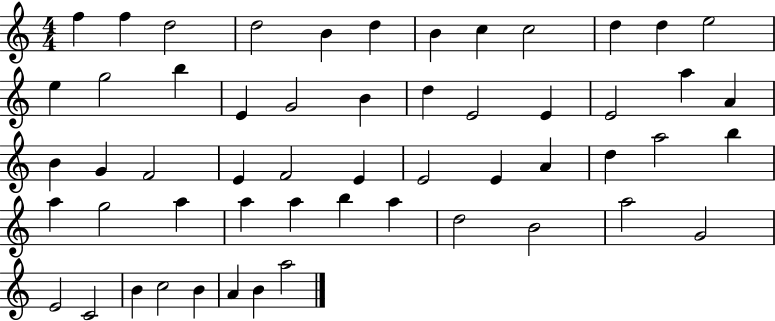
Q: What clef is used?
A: treble